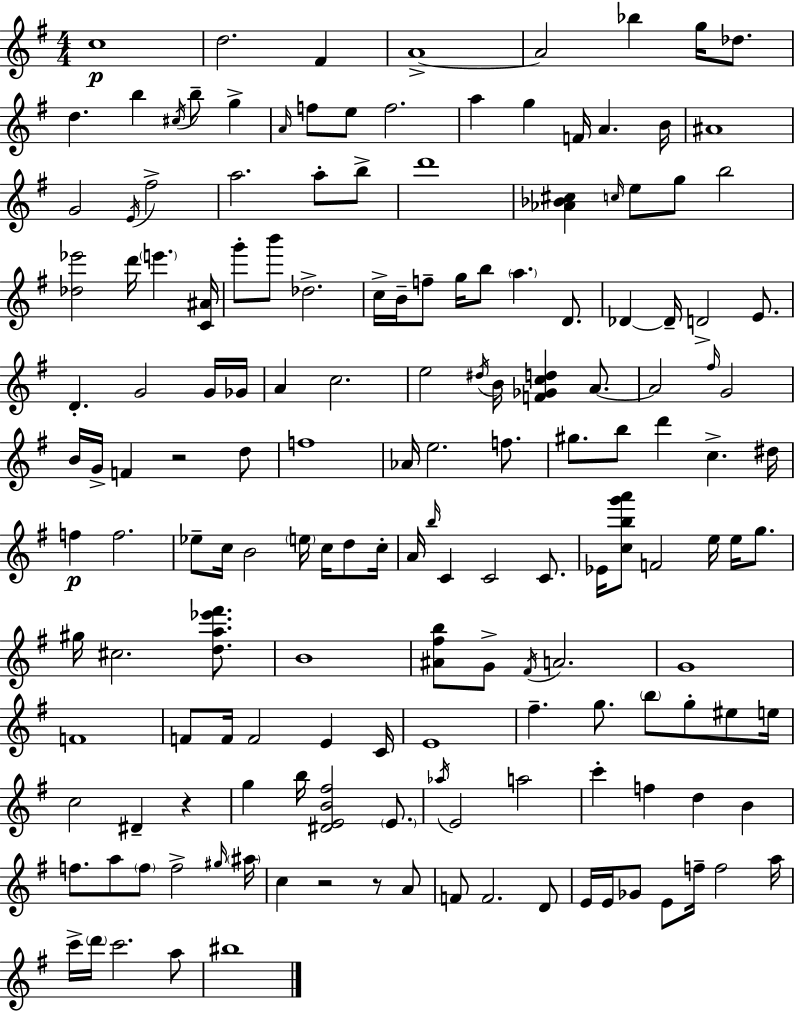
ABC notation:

X:1
T:
M:4/4
L:1/8
K:Em
!p!c8 | d6 F2 | !accent!A8- | A4 _b2 g/2 _d3/2 |
d3 b2 {/^c/2} !tenuto!b !accent!g2 | {A/2} =f e =f6 | a2 g2 =F/2 A3 B/2 | ^A8 |
G4 {/E/2} !accent!f4 | a6 .a !accent!b | d'8 | [_A_B^c]2 {=c/2} e g =b4 |
[_d_e']4 =d'/2 =e'3 [C^A]/2 | .g' b' !accent!_d6 | !accent!c/2 !tenuto!B/2 !tenuto!=f g/2 b a3 D3/2 | _D2- !tenuto!_D/2 !accent!=D4 E3/2 |
.D3 G4 G/2 _G/2 | A2 c6 | e4 {/^d/2} B/2 [=F_Gc=d]2 A3/2- | A4 {f/2} G4 |
B/2 !accent!G/2 =F2 z4 d | =f8 | _A/2 e6 =f3/2 | ^g3/2 b d'2 !accent!c3 ^d/2 |
!p!=f2 =f6 | !tenuto!_e c/2 B4 =e/2 c/2 d .c/2 | A/2 {b/2} C2 C4 C3/2 | _E/2 [cbg'a'] =F4 =e/2 =e/2 g3/2 |
^g/2 ^c6 [da_e'f']3/2 | B8 | [^Afb] !accent!G {/F/2} =A6 | G8 |
=F8 | =F =F/2 =F4 E2 C/2 | E8 | !tenuto!f3 g3/2 b .g ^e =e/2 |
c4 !tenuto!^D2 z2 | g2 b/2 [^DEBf]4 E3/2 | {/_a/2} E4 =a4 | .c'2 =f2 d2 B2 |
=f3/2 a =f !accent!=f4 {^g/2} ^a/2 | c2 z4 z A | =F =F6 D | E/2 E/2 _G E !tenuto!=f/2 =f4 a/2 |
!accent!c'/2 d'/2 c'6 a | ^b8 |]